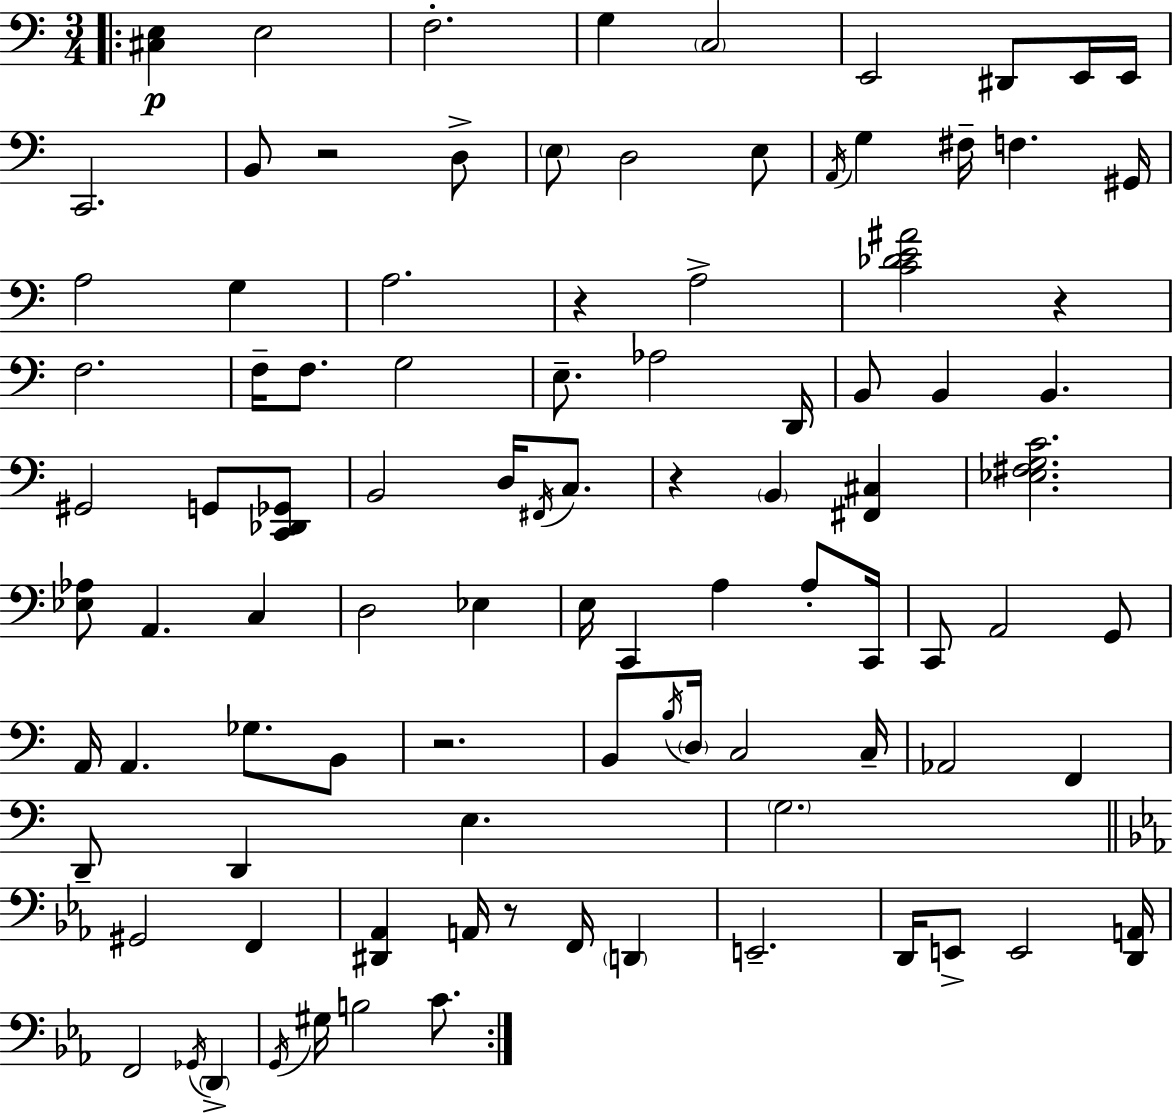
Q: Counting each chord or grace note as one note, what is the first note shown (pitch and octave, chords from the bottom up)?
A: [C#3,E3]